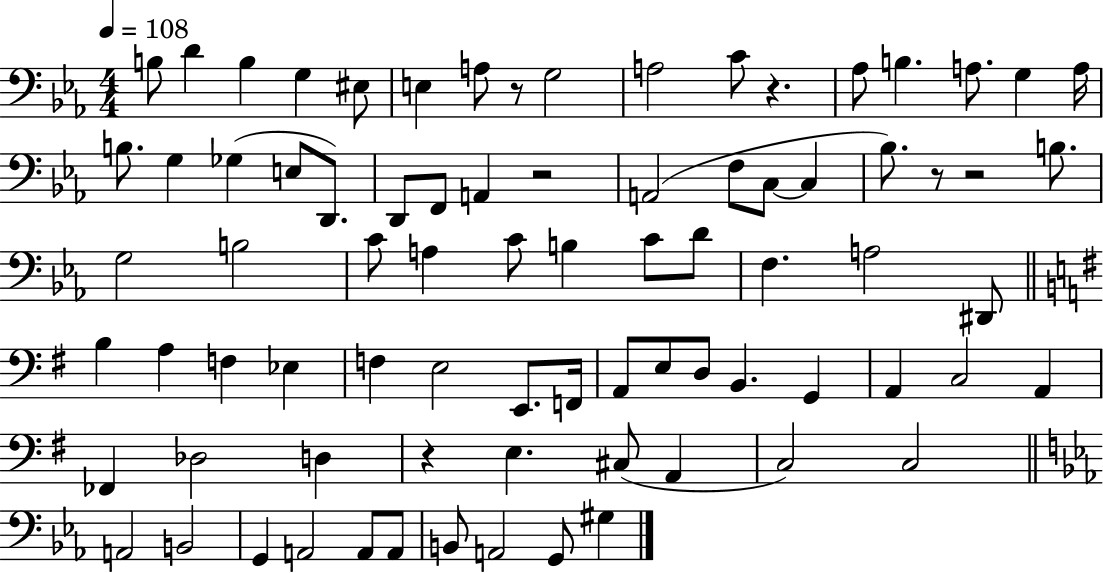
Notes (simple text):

B3/e D4/q B3/q G3/q E#3/e E3/q A3/e R/e G3/h A3/h C4/e R/q. Ab3/e B3/q. A3/e. G3/q A3/s B3/e. G3/q Gb3/q E3/e D2/e. D2/e F2/e A2/q R/h A2/h F3/e C3/e C3/q Bb3/e. R/e R/h B3/e. G3/h B3/h C4/e A3/q C4/e B3/q C4/e D4/e F3/q. A3/h D#2/e B3/q A3/q F3/q Eb3/q F3/q E3/h E2/e. F2/s A2/e E3/e D3/e B2/q. G2/q A2/q C3/h A2/q Fb2/q Db3/h D3/q R/q E3/q. C#3/e A2/q C3/h C3/h A2/h B2/h G2/q A2/h A2/e A2/e B2/e A2/h G2/e G#3/q